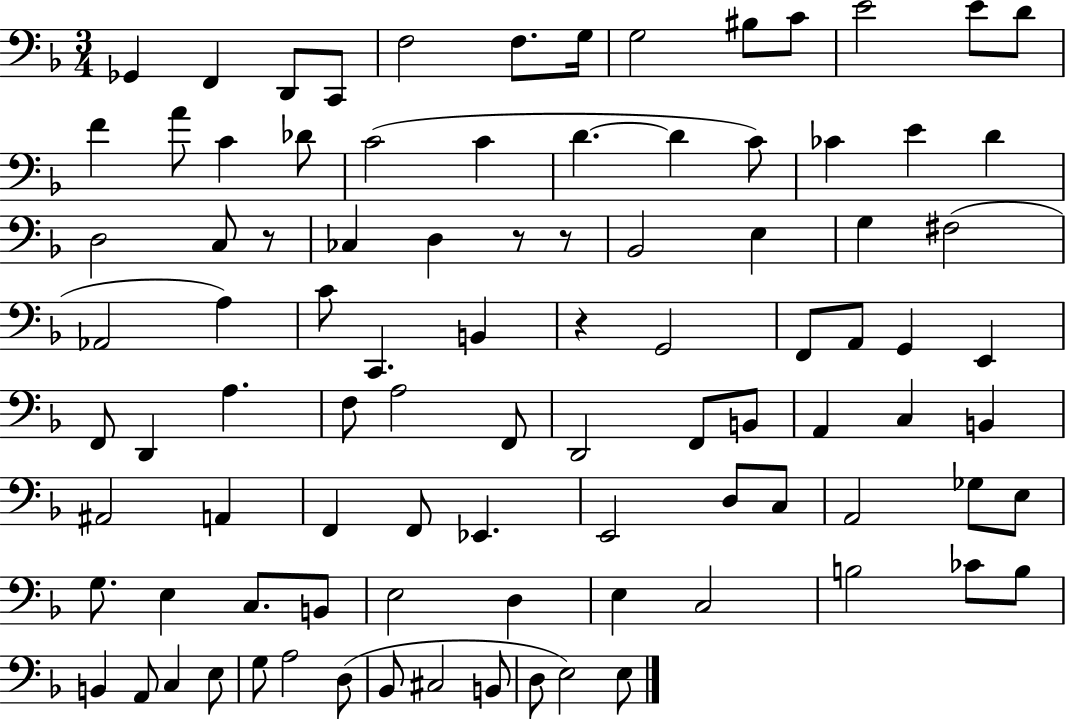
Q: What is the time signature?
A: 3/4